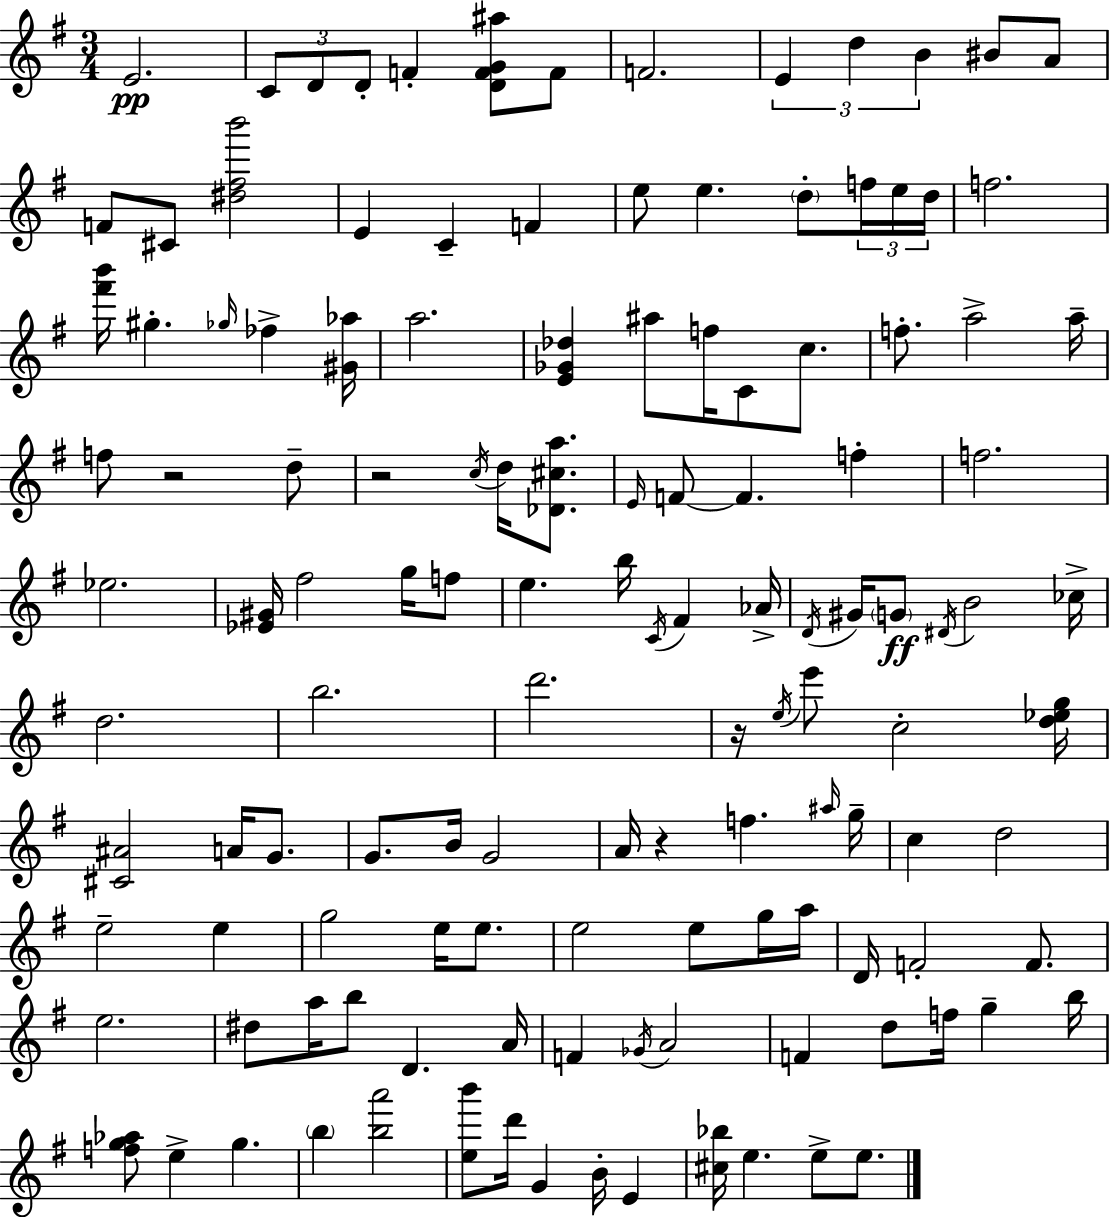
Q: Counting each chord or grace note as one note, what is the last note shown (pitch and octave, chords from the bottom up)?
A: E5